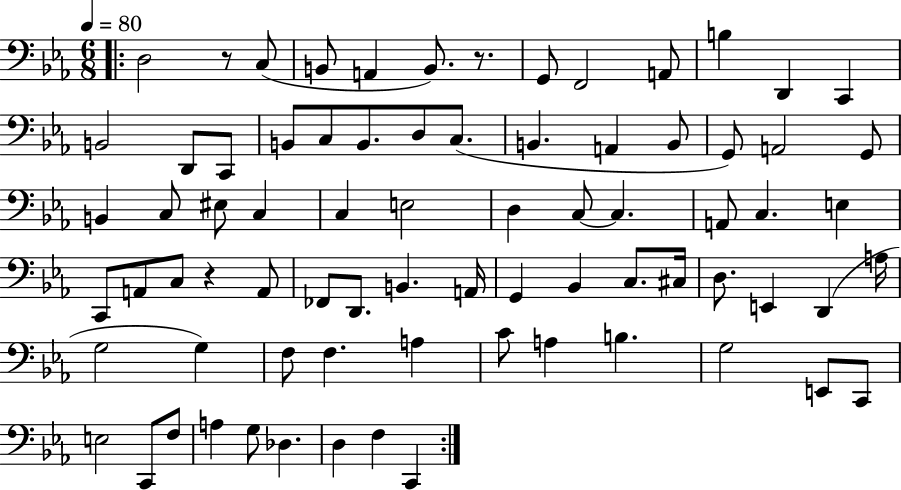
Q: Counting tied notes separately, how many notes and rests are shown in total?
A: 76